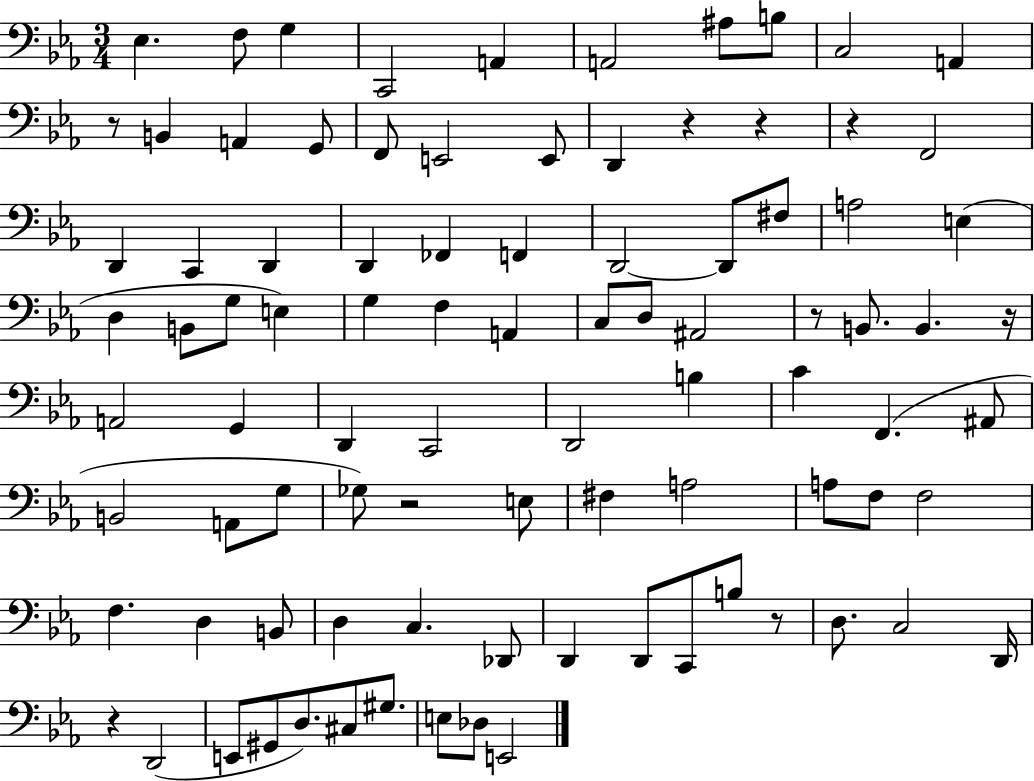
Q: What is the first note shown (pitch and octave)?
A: Eb3